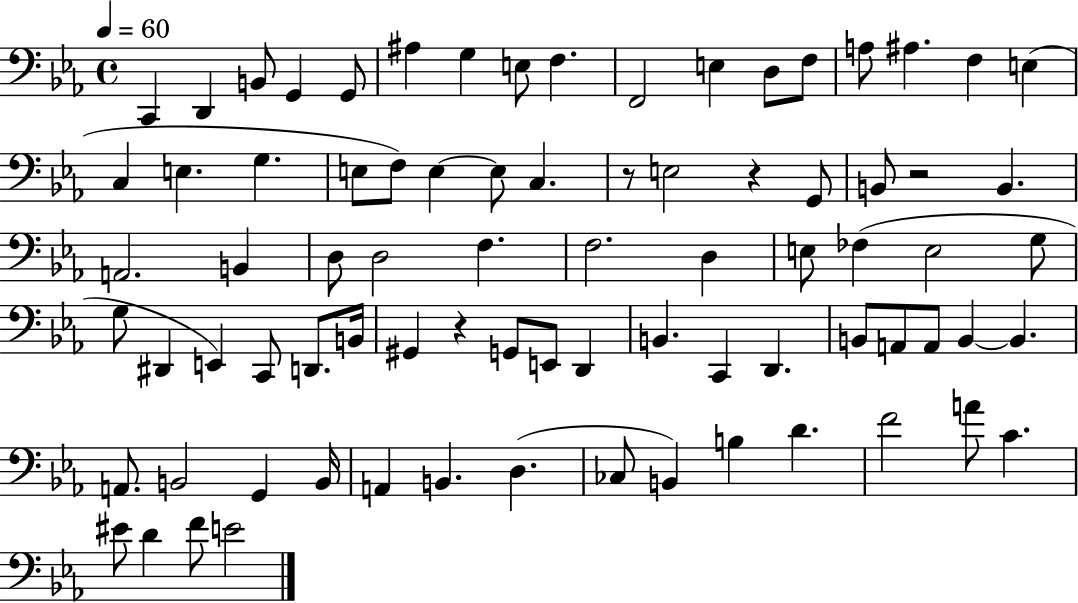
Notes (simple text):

C2/q D2/q B2/e G2/q G2/e A#3/q G3/q E3/e F3/q. F2/h E3/q D3/e F3/e A3/e A#3/q. F3/q E3/q C3/q E3/q. G3/q. E3/e F3/e E3/q E3/e C3/q. R/e E3/h R/q G2/e B2/e R/h B2/q. A2/h. B2/q D3/e D3/h F3/q. F3/h. D3/q E3/e Fb3/q E3/h G3/e G3/e D#2/q E2/q C2/e D2/e. B2/s G#2/q R/q G2/e E2/e D2/q B2/q. C2/q D2/q. B2/e A2/e A2/e B2/q B2/q. A2/e. B2/h G2/q B2/s A2/q B2/q. D3/q. Cb3/e B2/q B3/q D4/q. F4/h A4/e C4/q. E#4/e D4/q F4/e E4/h